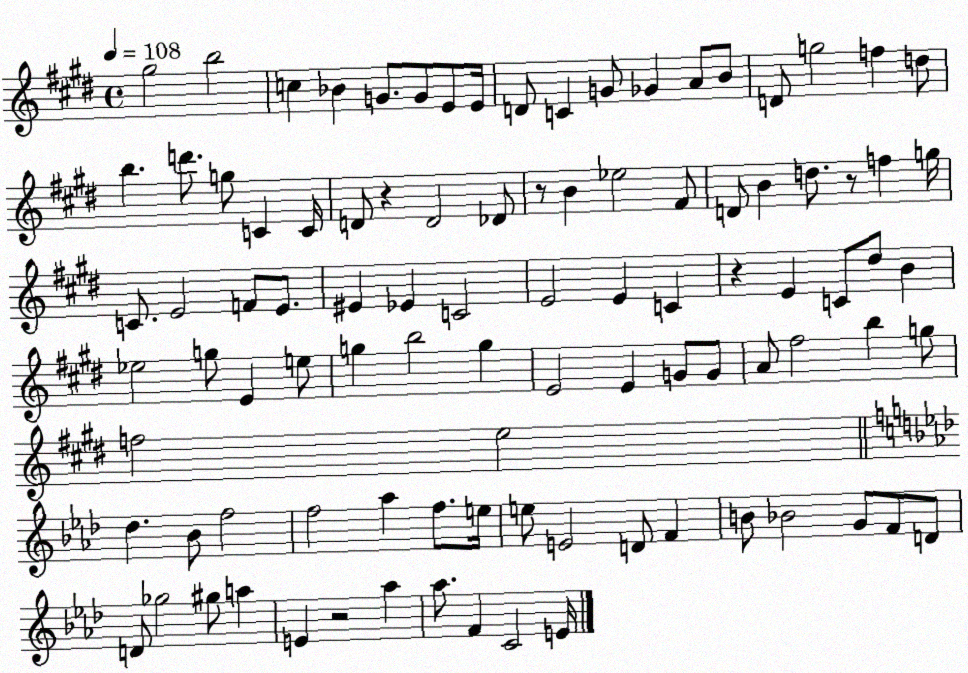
X:1
T:
M:C
L:1/8
Q:1/4=108
K:E
g4 b4 | =c2 _B2 =G3/2 =G E E/2 | =D =C2 =G _G2 A B | =D =g4 =f2 =d |
b3 =d'3/2 =g =C2 =C/2 | =D z2 =D4 _D | z B2 _e4 F | =D B2 =d3/2 z =f2 =g/2 |
=C3/2 E4 =F E3/2 | ^E2 _E2 =C4 | E4 E2 =C2 | z2 E2 =C d B2 |
_e4 =g =E2 =e | =g2 b4 =g2 | E4 E2 =G =G | A f4 b2 =g |
=f4 e4 ||
K:Ab
d3 B f4 | f4 a2 f3/2 =e/2 | =e =E4 =D F2 | =B _B4 G F =D |
=D _g4 ^g =a2 | =E2 z4 a2 | a3/2 F2 C4 =E/2 |]